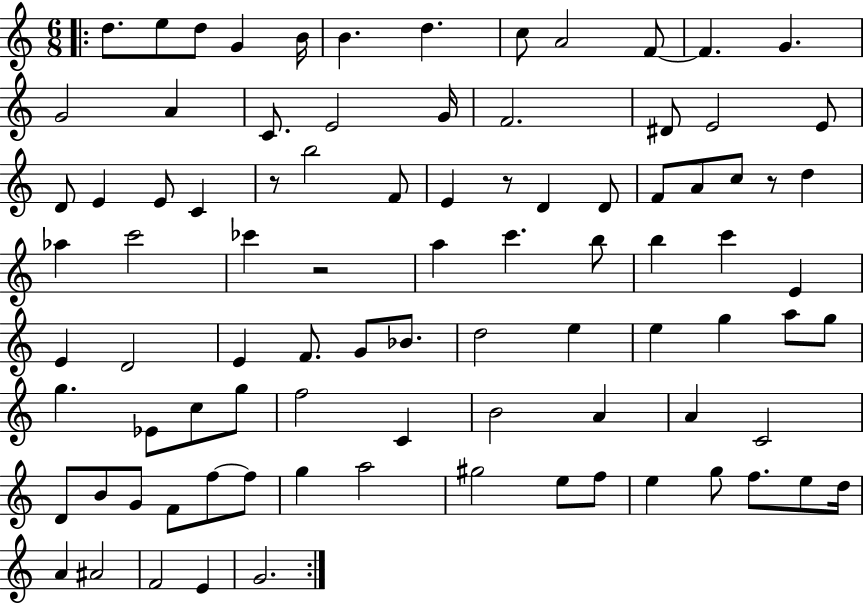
D5/e. E5/e D5/e G4/q B4/s B4/q. D5/q. C5/e A4/h F4/e F4/q. G4/q. G4/h A4/q C4/e. E4/h G4/s F4/h. D#4/e E4/h E4/e D4/e E4/q E4/e C4/q R/e B5/h F4/e E4/q R/e D4/q D4/e F4/e A4/e C5/e R/e D5/q Ab5/q C6/h Cb6/q R/h A5/q C6/q. B5/e B5/q C6/q E4/q E4/q D4/h E4/q F4/e. G4/e Bb4/e. D5/h E5/q E5/q G5/q A5/e G5/e G5/q. Eb4/e C5/e G5/e F5/h C4/q B4/h A4/q A4/q C4/h D4/e B4/e G4/e F4/e F5/e F5/e G5/q A5/h G#5/h E5/e F5/e E5/q G5/e F5/e. E5/e D5/s A4/q A#4/h F4/h E4/q G4/h.